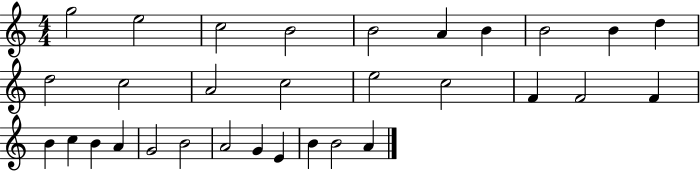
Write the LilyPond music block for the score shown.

{
  \clef treble
  \numericTimeSignature
  \time 4/4
  \key c \major
  g''2 e''2 | c''2 b'2 | b'2 a'4 b'4 | b'2 b'4 d''4 | \break d''2 c''2 | a'2 c''2 | e''2 c''2 | f'4 f'2 f'4 | \break b'4 c''4 b'4 a'4 | g'2 b'2 | a'2 g'4 e'4 | b'4 b'2 a'4 | \break \bar "|."
}